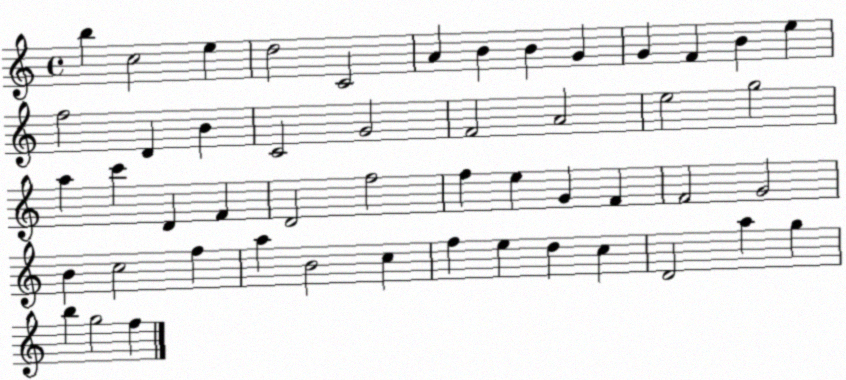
X:1
T:
M:C
L:1/8
K:C
b2 c4 e2 | d4 C4 | A2 B2 B2 G2 | G2 F2 B2 e2 |
f4 D2 B2 | C4 G4 | F4 A4 | e4 g4 |
a2 c'2 D2 F2 | D4 f4 | f2 e2 G2 F2 | F4 G4 |
B2 c4 f2 | a2 B4 c2 | f2 e2 d2 c2 | D4 a2 g2 |
b2 g4 f2 |]